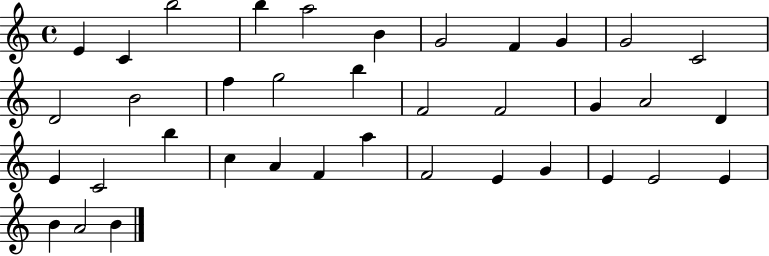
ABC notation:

X:1
T:
M:C
L:1/8
K:C
E2 C2 b4 | b2 a4 B2 | G4 F2 G2 | G4 C4 |
D4 B4 | f2 g4 b2 | F4 F4 | G2 A4 D2 |
E2 C4 b2 | c2 A2 F2 a2 | F4 E2 G2 | E2 E4 E2 |
B2 A4 B2 |]